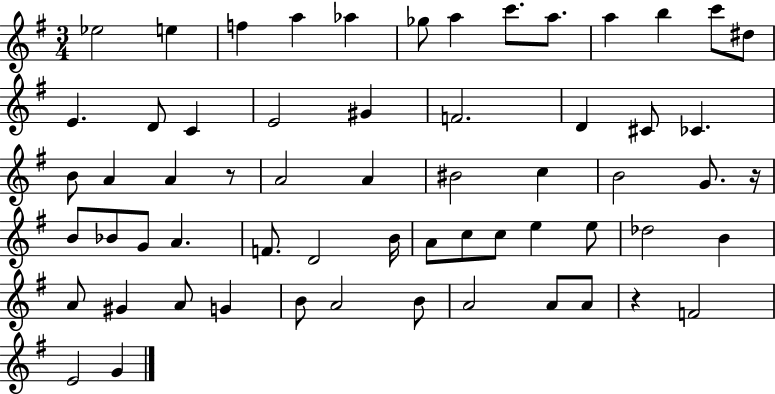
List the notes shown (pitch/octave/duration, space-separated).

Eb5/h E5/q F5/q A5/q Ab5/q Gb5/e A5/q C6/e. A5/e. A5/q B5/q C6/e D#5/e E4/q. D4/e C4/q E4/h G#4/q F4/h. D4/q C#4/e Cb4/q. B4/e A4/q A4/q R/e A4/h A4/q B#4/h C5/q B4/h G4/e. R/s B4/e Bb4/e G4/e A4/q. F4/e. D4/h B4/s A4/e C5/e C5/e E5/q E5/e Db5/h B4/q A4/e G#4/q A4/e G4/q B4/e A4/h B4/e A4/h A4/e A4/e R/q F4/h E4/h G4/q